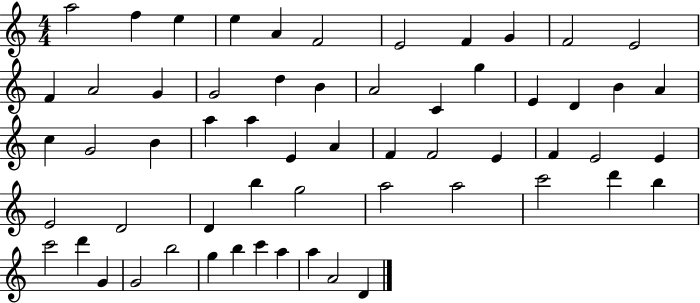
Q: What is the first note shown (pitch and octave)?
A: A5